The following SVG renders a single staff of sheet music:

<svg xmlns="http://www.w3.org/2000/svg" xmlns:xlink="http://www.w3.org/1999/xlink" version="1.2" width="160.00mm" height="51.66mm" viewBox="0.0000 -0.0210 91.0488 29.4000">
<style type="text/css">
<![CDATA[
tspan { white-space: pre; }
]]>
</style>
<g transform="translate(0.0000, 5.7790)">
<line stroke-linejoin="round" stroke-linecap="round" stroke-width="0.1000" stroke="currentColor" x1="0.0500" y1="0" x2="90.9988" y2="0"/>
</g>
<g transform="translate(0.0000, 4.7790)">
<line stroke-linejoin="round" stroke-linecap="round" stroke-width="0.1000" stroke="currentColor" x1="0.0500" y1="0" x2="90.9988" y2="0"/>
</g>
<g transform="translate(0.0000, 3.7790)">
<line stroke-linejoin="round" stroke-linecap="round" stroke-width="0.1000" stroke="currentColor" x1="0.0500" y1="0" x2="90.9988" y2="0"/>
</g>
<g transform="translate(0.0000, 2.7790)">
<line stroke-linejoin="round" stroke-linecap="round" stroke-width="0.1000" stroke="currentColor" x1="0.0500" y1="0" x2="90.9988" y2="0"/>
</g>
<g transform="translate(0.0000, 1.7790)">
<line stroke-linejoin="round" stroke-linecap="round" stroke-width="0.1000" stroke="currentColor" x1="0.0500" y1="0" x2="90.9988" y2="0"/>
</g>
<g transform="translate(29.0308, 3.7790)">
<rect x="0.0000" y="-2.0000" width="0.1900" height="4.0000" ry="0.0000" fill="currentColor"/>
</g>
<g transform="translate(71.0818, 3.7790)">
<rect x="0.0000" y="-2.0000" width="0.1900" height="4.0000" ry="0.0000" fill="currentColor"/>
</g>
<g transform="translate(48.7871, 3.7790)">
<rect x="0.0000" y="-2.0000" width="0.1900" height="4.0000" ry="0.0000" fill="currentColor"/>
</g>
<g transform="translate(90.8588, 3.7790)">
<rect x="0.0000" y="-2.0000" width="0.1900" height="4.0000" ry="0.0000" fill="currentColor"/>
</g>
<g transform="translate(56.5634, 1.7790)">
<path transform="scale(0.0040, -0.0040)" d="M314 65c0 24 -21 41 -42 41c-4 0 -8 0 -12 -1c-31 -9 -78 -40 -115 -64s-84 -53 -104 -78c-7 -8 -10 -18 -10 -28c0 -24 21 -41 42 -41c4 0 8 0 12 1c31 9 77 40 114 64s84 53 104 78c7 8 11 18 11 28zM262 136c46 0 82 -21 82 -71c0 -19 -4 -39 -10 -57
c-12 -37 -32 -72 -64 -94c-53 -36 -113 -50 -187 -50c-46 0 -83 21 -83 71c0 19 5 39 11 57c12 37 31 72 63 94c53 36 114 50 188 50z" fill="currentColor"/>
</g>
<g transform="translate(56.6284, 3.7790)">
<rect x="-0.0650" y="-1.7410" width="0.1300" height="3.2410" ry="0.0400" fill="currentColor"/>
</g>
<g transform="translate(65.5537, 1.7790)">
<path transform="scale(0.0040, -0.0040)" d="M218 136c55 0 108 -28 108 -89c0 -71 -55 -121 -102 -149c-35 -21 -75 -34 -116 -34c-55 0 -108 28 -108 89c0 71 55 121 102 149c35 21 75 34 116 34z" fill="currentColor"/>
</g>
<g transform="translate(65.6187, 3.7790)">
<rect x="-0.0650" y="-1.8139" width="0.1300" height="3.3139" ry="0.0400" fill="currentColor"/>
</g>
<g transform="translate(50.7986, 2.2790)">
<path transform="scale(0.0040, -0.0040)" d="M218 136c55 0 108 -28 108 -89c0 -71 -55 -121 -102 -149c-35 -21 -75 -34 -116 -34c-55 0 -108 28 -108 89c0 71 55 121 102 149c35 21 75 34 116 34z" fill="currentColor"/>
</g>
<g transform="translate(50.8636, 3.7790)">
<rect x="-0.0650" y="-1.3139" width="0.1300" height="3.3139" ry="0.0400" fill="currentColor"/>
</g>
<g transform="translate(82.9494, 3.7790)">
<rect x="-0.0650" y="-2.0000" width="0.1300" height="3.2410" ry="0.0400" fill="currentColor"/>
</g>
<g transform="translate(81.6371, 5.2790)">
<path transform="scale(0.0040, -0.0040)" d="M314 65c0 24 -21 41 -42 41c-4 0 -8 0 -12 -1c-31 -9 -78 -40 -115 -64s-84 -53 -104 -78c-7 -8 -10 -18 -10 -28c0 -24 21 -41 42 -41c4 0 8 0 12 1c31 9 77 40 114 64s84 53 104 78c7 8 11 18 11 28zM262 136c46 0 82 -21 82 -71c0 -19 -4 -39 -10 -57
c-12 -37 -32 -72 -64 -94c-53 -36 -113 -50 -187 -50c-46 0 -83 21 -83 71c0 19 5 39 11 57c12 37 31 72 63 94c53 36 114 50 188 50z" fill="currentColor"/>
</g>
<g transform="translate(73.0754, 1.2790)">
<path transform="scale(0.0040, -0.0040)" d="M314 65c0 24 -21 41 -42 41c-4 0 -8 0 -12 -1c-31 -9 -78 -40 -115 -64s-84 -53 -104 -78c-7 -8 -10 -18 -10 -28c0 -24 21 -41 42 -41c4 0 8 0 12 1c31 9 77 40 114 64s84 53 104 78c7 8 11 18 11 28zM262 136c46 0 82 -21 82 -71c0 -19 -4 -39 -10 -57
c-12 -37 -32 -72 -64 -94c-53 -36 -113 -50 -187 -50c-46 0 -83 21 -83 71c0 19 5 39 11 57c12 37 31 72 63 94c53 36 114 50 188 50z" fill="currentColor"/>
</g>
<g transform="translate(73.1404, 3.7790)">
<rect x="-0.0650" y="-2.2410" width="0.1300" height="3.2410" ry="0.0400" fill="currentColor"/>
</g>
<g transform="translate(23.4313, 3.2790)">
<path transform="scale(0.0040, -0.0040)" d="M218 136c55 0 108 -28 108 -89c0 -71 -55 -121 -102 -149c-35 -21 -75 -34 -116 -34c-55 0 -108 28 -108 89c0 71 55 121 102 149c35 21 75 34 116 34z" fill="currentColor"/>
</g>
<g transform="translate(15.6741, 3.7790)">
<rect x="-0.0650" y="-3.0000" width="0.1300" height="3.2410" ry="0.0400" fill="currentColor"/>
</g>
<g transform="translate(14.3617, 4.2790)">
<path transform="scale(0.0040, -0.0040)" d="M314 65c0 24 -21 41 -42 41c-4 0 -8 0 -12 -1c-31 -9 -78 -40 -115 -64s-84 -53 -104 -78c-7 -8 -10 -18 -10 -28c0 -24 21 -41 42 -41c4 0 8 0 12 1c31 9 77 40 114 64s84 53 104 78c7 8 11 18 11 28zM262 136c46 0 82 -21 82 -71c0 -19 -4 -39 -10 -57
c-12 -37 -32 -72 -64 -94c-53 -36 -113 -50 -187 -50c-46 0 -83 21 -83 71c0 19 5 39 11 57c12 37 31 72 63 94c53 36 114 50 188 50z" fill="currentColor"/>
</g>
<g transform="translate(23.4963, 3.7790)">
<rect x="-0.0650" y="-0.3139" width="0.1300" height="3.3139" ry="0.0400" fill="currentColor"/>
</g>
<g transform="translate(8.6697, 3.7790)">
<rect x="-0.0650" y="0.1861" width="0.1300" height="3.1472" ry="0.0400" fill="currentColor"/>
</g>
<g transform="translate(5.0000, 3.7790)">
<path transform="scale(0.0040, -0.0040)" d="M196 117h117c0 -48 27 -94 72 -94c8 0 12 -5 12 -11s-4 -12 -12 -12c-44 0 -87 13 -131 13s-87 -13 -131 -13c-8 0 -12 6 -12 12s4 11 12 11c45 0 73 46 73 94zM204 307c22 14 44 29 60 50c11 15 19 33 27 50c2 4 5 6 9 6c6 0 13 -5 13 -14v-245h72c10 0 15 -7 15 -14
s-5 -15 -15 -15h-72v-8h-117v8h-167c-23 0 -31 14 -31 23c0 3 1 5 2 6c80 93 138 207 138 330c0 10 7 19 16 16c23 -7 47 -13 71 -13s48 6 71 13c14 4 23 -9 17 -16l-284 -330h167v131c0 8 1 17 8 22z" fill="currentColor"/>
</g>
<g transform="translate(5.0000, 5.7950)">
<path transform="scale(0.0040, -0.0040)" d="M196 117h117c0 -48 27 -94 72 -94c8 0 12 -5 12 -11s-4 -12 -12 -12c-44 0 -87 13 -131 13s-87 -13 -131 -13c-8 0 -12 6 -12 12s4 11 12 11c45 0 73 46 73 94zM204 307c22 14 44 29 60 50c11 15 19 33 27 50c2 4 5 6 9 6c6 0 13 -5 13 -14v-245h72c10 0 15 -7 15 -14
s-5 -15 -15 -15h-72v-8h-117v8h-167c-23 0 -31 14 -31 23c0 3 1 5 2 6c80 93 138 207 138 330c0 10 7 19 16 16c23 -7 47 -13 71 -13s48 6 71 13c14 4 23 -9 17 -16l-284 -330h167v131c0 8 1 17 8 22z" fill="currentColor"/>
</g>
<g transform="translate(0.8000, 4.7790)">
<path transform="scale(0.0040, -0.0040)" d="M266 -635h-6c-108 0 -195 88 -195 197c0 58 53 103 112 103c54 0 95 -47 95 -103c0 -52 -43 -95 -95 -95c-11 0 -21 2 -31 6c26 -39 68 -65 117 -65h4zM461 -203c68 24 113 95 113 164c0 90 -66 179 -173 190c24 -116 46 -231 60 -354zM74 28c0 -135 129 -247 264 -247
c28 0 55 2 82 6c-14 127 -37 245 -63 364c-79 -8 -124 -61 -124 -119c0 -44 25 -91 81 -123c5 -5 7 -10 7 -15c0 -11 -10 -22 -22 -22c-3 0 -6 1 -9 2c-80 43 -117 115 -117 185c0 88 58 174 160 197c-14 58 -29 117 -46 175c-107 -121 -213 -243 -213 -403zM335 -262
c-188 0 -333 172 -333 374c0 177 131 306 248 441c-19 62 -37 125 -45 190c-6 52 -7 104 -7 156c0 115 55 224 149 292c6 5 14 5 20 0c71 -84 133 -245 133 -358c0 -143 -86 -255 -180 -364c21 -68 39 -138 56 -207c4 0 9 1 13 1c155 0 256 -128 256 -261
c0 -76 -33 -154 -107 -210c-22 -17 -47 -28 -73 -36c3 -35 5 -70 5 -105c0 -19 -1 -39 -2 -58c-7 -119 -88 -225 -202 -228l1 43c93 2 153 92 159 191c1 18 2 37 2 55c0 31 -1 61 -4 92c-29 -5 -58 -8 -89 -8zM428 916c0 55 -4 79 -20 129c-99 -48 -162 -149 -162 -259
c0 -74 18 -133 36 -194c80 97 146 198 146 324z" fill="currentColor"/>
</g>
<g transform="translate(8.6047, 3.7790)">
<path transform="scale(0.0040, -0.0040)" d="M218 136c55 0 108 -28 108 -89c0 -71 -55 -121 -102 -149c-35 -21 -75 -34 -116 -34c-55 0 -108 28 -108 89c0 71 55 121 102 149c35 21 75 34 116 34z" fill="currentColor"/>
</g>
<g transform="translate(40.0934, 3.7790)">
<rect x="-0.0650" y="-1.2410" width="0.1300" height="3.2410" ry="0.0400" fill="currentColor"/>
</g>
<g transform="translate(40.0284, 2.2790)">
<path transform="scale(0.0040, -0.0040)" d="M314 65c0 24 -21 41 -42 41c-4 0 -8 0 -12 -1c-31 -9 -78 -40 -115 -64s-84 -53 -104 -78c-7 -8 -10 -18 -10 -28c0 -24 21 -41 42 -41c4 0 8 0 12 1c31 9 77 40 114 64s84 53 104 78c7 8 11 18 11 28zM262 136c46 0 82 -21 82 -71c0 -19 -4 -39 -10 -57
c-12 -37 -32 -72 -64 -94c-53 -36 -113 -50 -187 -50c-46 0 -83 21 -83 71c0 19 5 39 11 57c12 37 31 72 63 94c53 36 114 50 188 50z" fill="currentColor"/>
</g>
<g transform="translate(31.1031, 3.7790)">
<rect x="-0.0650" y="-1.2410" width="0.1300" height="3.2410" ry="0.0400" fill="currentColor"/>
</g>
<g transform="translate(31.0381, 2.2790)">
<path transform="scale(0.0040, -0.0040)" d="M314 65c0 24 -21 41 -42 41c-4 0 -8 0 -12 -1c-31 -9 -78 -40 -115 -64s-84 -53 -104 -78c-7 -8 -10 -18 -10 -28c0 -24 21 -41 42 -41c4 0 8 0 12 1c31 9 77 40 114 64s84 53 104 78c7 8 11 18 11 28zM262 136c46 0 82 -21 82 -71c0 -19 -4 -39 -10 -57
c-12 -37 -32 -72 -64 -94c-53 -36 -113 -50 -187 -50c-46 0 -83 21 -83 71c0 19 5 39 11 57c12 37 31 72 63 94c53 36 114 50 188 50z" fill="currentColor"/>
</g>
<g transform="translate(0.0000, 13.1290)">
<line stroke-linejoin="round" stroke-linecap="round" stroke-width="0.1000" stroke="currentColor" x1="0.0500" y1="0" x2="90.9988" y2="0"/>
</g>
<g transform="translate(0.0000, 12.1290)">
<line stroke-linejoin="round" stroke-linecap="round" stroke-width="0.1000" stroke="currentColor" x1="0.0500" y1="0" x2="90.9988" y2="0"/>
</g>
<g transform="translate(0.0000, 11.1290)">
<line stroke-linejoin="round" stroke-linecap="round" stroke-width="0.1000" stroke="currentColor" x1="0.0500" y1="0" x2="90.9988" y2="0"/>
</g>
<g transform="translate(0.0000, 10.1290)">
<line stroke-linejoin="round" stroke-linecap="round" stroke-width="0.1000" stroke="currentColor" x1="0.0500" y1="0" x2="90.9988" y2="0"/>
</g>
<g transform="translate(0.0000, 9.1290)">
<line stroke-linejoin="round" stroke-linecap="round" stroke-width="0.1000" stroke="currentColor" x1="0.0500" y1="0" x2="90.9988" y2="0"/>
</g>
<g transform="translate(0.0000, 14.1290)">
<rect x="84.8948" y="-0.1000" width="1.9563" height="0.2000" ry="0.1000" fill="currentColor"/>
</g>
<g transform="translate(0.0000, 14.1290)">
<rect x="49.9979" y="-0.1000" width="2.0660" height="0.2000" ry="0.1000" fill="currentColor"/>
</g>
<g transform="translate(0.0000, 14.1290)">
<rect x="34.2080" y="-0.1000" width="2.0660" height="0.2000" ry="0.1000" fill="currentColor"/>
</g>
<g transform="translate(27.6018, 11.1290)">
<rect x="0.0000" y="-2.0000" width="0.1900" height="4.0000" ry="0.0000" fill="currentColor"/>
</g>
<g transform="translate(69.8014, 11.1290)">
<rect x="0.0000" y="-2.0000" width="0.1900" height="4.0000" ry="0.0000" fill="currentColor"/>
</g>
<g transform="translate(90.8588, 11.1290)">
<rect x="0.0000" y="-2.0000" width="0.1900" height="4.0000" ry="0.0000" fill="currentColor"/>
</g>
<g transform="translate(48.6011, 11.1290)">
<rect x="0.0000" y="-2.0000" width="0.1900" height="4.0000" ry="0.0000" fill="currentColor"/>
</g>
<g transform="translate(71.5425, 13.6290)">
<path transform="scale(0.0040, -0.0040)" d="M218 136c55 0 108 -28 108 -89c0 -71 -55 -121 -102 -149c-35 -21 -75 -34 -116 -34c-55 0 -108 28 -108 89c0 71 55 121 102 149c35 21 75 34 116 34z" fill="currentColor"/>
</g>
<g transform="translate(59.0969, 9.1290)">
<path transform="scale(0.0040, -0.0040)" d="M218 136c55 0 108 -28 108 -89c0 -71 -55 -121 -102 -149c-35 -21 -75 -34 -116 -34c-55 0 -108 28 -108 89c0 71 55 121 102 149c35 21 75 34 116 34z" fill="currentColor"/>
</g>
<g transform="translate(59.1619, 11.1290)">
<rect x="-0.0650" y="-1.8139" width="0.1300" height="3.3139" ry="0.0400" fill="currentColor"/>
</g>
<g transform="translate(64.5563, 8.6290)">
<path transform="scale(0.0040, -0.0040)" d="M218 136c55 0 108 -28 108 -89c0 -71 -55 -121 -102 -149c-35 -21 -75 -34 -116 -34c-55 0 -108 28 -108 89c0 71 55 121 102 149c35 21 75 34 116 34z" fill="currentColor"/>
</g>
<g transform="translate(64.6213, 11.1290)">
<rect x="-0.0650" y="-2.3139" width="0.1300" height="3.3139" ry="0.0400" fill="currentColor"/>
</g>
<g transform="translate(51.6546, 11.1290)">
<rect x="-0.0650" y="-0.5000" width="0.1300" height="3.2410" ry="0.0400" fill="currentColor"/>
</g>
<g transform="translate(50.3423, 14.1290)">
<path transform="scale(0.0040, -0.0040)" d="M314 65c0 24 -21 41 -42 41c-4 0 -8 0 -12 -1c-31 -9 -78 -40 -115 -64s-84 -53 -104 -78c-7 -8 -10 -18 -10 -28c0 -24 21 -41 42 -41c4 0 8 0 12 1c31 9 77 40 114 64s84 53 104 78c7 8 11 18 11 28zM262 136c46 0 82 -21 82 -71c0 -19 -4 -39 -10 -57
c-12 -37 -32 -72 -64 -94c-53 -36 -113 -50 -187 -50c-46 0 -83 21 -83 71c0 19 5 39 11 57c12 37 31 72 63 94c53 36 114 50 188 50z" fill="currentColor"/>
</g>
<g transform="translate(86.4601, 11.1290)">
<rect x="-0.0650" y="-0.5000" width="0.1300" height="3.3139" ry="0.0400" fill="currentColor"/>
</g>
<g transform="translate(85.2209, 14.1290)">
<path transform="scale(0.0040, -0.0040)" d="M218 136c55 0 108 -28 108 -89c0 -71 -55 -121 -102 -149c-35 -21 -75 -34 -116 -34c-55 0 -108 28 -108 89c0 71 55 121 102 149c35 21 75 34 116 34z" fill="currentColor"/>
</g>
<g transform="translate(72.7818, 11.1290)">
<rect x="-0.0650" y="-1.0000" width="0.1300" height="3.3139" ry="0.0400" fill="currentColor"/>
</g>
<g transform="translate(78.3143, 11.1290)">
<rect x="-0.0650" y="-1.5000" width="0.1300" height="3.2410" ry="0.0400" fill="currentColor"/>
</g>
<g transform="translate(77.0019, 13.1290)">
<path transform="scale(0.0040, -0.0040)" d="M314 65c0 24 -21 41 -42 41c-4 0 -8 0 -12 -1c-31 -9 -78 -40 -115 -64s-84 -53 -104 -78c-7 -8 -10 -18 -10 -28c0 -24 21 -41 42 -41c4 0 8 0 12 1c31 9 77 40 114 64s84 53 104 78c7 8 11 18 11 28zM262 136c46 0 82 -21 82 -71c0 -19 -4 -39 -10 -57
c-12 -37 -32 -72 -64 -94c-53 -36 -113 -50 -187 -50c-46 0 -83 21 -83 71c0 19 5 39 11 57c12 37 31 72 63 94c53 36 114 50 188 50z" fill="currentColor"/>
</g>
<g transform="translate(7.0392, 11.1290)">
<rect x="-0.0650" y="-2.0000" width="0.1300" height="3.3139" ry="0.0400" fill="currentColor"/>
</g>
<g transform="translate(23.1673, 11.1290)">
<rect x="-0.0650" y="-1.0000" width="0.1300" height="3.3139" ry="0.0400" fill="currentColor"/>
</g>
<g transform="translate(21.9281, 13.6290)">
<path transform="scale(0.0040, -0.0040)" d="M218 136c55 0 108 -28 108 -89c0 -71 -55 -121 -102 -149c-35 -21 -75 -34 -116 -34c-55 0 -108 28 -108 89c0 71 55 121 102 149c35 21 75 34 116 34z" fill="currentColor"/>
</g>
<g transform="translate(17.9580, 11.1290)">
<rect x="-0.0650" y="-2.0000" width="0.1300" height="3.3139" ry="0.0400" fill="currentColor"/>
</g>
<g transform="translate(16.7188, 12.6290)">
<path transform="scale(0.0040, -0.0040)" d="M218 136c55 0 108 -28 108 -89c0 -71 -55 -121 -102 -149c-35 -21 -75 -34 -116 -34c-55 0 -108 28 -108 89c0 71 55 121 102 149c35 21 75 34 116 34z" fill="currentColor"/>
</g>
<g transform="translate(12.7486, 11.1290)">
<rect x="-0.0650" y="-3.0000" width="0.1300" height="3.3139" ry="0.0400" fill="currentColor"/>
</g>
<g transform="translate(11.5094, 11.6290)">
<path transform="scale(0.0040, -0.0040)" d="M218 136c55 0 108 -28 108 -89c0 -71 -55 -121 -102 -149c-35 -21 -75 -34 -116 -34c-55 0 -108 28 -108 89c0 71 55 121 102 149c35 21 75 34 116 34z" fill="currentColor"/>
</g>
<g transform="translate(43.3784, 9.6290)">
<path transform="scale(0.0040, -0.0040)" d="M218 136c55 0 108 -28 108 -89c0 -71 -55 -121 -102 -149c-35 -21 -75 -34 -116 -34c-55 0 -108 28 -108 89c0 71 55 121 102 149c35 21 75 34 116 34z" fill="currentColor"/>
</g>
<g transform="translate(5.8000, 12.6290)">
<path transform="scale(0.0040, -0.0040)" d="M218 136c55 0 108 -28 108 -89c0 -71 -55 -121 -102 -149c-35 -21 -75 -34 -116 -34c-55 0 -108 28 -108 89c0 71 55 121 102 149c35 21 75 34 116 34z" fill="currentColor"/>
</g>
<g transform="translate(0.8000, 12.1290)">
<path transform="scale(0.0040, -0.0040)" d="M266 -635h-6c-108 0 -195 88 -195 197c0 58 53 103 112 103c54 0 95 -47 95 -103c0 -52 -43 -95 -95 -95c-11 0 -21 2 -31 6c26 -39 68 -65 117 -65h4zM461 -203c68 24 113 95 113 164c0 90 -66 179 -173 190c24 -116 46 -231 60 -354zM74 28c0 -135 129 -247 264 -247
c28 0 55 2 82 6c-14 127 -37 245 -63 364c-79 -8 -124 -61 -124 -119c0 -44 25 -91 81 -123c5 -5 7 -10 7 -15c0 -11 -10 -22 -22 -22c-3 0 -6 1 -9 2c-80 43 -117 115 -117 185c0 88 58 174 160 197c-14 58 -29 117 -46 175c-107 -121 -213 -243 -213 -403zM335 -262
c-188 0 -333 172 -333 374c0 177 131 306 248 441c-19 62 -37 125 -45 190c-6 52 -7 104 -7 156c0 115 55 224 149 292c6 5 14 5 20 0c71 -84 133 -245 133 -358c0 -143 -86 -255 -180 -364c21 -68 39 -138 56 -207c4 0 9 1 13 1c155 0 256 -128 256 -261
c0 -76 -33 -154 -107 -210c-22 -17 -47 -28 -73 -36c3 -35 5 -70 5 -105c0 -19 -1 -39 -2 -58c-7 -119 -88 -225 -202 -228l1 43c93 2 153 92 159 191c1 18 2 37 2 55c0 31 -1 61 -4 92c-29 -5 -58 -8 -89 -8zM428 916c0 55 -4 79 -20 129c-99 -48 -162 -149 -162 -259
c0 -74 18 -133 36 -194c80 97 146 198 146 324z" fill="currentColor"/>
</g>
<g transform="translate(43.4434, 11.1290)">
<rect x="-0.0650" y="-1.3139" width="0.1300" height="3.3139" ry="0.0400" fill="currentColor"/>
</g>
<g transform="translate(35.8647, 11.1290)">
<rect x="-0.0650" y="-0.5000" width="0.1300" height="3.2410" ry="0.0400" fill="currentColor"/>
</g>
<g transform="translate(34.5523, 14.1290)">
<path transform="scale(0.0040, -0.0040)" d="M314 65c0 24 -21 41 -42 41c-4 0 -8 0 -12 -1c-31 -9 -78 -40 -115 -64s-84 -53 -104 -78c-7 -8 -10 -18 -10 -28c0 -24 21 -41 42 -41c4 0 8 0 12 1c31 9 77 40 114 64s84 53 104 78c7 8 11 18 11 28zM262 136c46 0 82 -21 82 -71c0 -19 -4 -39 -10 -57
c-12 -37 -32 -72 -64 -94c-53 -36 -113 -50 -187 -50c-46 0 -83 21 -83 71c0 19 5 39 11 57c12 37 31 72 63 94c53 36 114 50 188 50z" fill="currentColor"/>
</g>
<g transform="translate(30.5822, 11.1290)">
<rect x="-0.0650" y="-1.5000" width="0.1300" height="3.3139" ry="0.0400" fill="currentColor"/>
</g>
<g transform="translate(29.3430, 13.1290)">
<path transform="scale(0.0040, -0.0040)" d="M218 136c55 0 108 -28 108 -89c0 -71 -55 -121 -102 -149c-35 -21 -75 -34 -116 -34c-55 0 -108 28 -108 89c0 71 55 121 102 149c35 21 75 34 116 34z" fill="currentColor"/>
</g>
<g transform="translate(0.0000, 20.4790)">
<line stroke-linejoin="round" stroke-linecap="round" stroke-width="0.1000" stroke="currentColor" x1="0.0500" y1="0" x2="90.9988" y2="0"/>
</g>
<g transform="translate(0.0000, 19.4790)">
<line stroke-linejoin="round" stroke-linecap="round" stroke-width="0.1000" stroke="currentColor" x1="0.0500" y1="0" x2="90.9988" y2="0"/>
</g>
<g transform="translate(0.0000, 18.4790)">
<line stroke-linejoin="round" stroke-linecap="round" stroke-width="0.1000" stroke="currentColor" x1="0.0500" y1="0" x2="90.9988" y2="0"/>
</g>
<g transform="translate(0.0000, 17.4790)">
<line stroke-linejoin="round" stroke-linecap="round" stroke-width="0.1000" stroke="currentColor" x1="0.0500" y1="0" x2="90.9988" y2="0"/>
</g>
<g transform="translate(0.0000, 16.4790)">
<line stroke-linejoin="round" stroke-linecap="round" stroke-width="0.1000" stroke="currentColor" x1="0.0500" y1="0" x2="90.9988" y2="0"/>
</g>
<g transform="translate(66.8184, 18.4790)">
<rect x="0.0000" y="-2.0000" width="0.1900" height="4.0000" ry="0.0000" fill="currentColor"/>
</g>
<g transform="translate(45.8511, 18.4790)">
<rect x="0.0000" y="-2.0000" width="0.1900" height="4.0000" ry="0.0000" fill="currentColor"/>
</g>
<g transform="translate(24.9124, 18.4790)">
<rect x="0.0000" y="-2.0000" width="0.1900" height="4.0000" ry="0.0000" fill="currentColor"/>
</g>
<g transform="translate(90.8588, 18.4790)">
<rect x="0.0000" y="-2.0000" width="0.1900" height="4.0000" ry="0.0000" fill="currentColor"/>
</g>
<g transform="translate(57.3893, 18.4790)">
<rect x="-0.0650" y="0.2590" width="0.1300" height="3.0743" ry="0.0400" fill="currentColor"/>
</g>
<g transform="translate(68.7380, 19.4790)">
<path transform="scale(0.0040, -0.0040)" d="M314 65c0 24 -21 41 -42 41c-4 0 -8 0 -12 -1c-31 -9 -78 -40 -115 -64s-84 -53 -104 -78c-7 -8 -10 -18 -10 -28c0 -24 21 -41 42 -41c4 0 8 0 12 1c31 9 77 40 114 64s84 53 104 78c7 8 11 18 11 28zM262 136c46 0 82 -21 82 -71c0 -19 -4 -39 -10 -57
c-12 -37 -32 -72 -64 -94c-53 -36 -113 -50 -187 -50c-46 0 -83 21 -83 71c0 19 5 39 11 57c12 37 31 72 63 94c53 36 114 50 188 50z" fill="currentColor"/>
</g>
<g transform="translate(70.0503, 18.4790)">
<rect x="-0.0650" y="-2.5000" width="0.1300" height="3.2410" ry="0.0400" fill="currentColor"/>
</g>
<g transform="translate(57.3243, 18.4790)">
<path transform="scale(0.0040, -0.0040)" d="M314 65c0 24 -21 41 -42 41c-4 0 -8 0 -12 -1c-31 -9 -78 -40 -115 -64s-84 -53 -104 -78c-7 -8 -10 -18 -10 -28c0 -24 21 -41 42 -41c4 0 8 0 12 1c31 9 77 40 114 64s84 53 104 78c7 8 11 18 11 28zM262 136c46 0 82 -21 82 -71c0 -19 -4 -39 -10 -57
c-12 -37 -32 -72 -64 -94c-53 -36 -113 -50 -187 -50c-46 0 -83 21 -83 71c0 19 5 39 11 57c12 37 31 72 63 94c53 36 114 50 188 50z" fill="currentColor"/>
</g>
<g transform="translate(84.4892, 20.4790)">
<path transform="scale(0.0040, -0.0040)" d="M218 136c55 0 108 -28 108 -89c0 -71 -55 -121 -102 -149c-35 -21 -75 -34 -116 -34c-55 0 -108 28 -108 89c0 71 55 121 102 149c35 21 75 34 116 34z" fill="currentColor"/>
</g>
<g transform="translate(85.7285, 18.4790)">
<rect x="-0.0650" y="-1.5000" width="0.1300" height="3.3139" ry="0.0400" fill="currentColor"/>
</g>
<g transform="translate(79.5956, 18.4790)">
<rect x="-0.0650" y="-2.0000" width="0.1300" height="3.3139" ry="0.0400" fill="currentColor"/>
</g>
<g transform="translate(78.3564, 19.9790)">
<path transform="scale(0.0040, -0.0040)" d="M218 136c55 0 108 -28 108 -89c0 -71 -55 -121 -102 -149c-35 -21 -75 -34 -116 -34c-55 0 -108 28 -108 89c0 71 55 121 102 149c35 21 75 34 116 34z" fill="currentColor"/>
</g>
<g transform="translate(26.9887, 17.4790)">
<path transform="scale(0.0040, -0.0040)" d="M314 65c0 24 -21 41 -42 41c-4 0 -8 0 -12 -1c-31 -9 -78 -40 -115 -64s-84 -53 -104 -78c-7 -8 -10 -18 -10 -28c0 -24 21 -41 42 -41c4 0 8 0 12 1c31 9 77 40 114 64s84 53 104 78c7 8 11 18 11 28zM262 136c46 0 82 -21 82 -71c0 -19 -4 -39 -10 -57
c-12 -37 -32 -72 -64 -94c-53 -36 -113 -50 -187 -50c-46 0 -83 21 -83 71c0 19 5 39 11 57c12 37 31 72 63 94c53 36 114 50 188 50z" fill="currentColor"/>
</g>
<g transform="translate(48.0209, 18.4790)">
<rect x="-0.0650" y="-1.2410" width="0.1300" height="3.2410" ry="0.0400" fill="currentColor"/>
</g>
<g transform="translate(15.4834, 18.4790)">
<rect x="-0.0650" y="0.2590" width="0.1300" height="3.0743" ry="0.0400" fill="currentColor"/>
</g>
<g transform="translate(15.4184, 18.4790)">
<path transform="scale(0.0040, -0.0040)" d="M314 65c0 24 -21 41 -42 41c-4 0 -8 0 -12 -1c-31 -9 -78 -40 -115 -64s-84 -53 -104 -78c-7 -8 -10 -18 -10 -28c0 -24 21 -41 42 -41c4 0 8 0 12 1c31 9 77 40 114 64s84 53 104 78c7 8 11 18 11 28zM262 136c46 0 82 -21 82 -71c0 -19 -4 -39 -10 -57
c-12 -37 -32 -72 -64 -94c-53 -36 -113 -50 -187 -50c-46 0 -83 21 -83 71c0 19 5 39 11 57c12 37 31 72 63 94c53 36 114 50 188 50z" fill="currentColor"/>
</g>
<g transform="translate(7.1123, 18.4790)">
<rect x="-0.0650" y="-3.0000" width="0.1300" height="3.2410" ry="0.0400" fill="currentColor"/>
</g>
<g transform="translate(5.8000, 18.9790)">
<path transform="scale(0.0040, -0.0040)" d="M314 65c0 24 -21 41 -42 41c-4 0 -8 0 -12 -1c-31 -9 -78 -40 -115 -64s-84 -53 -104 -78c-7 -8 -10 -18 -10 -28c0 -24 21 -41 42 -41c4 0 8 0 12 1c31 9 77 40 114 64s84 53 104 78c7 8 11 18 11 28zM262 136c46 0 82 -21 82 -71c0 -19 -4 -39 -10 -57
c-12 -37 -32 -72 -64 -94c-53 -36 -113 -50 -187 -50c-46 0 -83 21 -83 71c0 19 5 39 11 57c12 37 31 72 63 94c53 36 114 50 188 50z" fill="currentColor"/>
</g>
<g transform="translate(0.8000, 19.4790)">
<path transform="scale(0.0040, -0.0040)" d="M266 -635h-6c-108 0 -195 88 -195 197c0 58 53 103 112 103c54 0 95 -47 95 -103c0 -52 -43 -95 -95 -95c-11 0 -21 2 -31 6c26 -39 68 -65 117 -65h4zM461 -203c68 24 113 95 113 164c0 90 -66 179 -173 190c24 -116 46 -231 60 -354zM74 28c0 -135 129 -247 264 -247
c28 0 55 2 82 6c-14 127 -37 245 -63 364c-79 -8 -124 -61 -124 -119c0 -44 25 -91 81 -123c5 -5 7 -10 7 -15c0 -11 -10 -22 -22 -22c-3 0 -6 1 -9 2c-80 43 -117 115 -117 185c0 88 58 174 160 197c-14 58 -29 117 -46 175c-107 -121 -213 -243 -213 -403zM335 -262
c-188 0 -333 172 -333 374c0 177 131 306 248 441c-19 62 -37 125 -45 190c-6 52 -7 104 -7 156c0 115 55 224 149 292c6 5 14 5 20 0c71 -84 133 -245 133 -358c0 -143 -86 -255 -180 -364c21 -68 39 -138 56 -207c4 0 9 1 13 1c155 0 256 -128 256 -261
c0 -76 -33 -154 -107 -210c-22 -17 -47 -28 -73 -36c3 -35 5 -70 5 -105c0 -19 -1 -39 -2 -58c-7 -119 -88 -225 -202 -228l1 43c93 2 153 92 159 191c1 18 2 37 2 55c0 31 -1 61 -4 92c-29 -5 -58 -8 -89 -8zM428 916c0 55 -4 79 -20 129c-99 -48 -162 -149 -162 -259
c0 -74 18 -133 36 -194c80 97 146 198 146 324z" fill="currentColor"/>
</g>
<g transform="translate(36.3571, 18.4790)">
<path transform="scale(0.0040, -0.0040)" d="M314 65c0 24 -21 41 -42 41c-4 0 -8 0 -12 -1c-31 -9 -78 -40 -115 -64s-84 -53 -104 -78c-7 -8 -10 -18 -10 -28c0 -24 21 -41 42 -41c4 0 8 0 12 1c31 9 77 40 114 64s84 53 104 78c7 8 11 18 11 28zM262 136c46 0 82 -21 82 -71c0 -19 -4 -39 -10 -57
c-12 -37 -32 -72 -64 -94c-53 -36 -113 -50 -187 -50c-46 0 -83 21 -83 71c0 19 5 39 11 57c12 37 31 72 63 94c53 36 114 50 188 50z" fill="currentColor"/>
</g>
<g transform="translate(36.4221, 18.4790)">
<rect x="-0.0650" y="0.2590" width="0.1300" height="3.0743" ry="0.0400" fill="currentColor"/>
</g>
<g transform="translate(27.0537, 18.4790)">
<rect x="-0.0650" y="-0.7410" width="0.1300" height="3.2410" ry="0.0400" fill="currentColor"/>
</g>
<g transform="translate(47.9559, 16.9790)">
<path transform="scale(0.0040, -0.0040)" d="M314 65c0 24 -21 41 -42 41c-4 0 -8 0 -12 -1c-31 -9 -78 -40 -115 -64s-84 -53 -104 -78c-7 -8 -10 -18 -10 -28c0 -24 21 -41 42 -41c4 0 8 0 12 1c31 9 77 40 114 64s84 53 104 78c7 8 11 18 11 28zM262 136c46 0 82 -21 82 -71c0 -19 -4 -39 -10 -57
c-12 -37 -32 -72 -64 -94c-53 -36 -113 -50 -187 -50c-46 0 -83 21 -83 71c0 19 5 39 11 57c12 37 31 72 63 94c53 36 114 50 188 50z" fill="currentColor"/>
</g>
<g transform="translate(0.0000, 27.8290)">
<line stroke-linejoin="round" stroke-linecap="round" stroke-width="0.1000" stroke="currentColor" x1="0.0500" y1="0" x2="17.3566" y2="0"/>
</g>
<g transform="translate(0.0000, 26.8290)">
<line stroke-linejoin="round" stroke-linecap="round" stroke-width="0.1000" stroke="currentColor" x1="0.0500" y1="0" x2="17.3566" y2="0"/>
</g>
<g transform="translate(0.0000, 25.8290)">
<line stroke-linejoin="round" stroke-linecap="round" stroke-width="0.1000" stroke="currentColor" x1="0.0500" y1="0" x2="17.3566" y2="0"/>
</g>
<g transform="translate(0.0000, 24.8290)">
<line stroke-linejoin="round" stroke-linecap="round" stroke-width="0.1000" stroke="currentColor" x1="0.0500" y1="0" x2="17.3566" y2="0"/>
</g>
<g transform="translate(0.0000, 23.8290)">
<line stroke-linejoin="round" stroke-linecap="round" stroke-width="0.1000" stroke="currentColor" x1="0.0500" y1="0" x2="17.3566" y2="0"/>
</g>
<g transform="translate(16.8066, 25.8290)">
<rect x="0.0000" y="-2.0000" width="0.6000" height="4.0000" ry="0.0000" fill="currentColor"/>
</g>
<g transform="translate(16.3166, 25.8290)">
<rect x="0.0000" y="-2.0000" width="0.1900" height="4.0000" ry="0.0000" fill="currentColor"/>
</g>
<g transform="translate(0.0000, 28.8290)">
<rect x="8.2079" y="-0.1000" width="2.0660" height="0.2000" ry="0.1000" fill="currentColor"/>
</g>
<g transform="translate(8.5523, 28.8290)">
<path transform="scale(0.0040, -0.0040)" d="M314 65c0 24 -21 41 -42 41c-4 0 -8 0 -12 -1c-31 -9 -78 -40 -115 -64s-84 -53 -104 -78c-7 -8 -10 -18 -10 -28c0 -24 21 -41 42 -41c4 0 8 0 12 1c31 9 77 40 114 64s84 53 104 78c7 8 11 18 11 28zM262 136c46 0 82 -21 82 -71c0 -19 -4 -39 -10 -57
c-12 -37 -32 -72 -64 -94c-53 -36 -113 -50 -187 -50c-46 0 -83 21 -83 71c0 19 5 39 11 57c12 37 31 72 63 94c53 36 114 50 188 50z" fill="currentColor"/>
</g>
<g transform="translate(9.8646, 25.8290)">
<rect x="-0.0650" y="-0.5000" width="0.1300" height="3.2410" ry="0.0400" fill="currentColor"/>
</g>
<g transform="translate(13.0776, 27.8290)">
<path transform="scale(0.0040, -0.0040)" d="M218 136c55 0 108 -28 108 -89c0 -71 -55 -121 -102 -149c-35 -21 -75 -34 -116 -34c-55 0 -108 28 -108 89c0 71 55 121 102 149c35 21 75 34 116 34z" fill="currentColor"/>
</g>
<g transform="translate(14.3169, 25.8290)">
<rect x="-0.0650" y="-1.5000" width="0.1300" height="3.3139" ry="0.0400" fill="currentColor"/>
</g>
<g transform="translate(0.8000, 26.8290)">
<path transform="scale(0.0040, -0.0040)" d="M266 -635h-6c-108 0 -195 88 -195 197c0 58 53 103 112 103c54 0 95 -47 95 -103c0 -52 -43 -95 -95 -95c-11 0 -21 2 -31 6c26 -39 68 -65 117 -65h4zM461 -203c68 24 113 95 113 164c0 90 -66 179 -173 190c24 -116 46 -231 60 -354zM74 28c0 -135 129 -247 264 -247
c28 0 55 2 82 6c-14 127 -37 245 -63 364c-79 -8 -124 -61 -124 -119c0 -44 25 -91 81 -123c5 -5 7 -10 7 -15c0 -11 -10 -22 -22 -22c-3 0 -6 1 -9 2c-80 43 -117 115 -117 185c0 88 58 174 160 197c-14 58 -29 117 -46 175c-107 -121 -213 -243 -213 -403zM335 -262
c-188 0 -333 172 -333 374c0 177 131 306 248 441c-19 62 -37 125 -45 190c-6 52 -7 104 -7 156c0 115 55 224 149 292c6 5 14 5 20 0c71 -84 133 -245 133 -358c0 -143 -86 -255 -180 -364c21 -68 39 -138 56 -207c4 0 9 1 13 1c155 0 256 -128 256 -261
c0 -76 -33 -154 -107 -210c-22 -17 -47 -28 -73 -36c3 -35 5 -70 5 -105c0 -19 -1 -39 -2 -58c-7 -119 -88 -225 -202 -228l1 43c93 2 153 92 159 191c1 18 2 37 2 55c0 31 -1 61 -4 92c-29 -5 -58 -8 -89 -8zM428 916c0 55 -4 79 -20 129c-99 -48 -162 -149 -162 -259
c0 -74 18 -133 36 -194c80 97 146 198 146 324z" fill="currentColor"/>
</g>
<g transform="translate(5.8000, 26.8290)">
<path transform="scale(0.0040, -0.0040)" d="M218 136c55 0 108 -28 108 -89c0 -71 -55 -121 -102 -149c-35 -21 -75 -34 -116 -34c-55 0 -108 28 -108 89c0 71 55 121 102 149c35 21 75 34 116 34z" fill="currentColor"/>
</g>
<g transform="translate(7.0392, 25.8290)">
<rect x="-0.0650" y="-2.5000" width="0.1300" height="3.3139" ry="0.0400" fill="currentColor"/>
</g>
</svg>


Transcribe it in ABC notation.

X:1
T:
M:4/4
L:1/8
K:C
B2 A4 c2 | e4 e4 | e2 f4 f2 | g4 F4 |
F2 A2 F2 D2 | E2 C4 e2 | C4 f2 g2 | D2 E4 C2 |
A4 B4 | d4 B4 | e4 B4 | G4 F2 E2 |
G2 C4 E2 |]